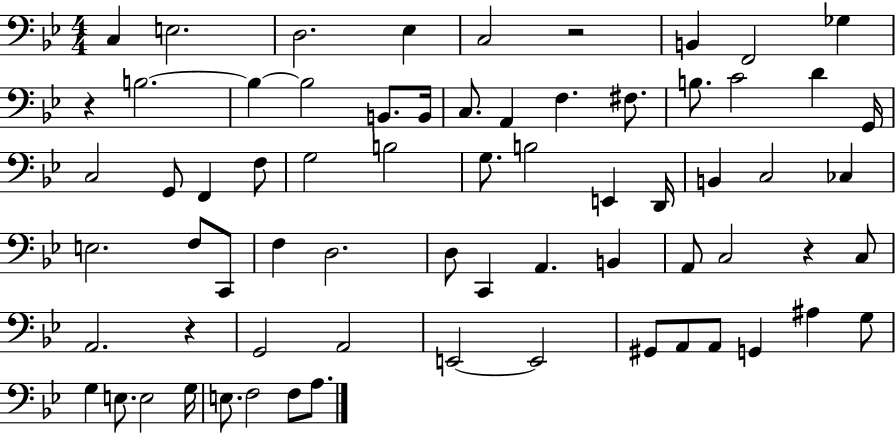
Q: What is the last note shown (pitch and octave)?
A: A3